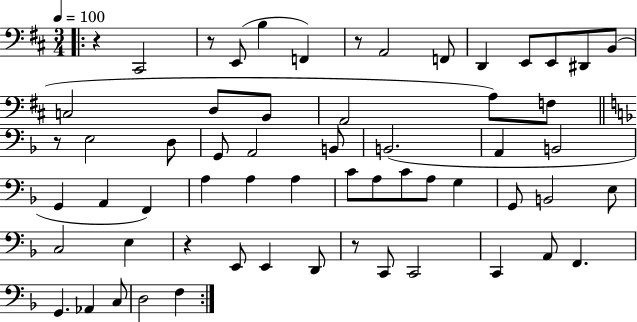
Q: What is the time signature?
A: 3/4